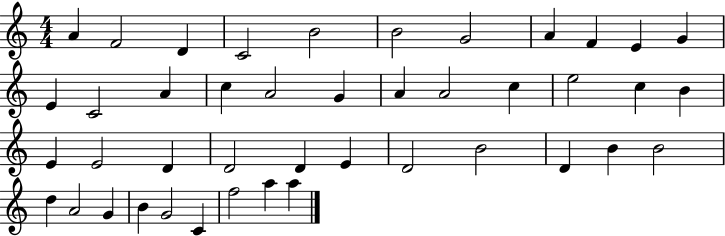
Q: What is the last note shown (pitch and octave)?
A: A5